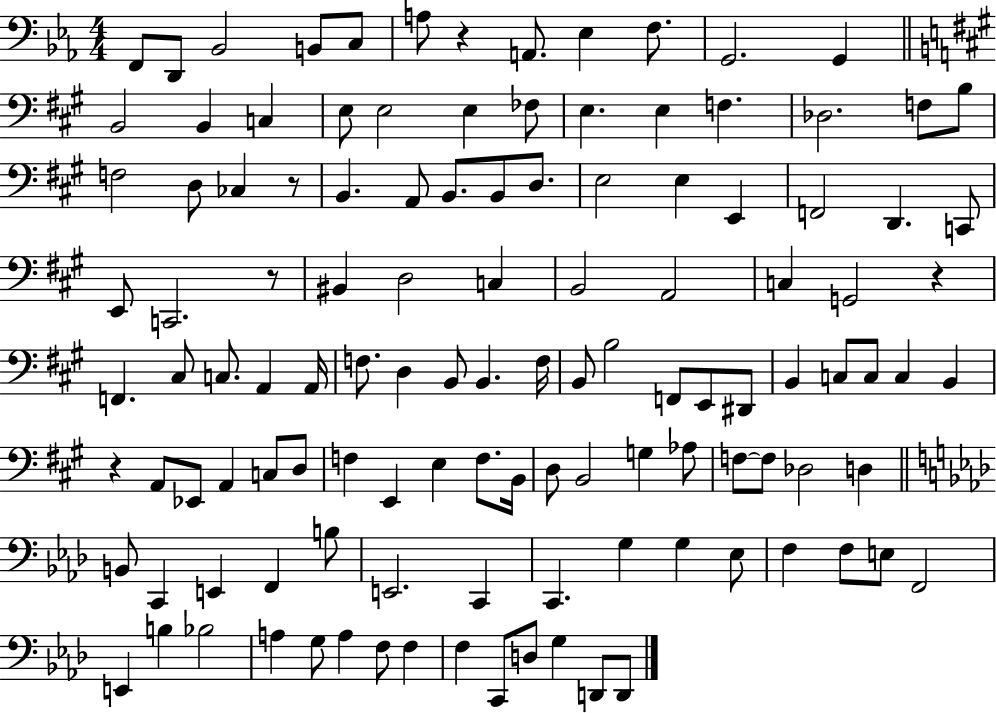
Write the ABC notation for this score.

X:1
T:
M:4/4
L:1/8
K:Eb clef=bass
F,, D,, B,,4 =B,, C, | =A, z2 =A,,3/2 E,2 F,3/2 | G,,6 G,,2 ||
K:A clef=bass
B,,4 B,,2 =C,2 | E, E,4 E,2 _F, | E,3 E,2 =F,3 | _D,6 =F, B, |
=F,4 D, _C,2 z | B,,3 A,, B,,3/2 B,, D,3/2 | E,4 E,2 E,,2 | =F,,4 D,,3 =C,, |
E,, =C,,6 z | ^B,,2 D,4 =C,2 | B,,4 A,,4 | =C,2 =G,,4 z2 |
=F,,3 C, =C,3/2 A,,2 A,,/2 | =F,3/2 D,2 B,, B,,3 =F,/2 | B,, B,4 =F,, E,, ^D,, | B,,2 =C, =C, =C,2 B,,2 |
z2 A,, _E,, A,,2 =C, D, | =F,2 E,,2 E,2 =F,3/2 B,,/2 | D, B,,4 =G,2 _A, | =F,- =F, _D,4 =D,2 ||
K:Ab clef=bass
=B,, C,,2 =E,,2 F,,2 =B, | =E,,6 C,,2 | C,,3 G,2 G,2 E, | F,2 F, =E, F,,4 |
=E,,2 =B,2 _B,4 | =A,2 G, =A,2 F, F,2 | F,2 C,, =D, G,2 =D,, =D,, |]